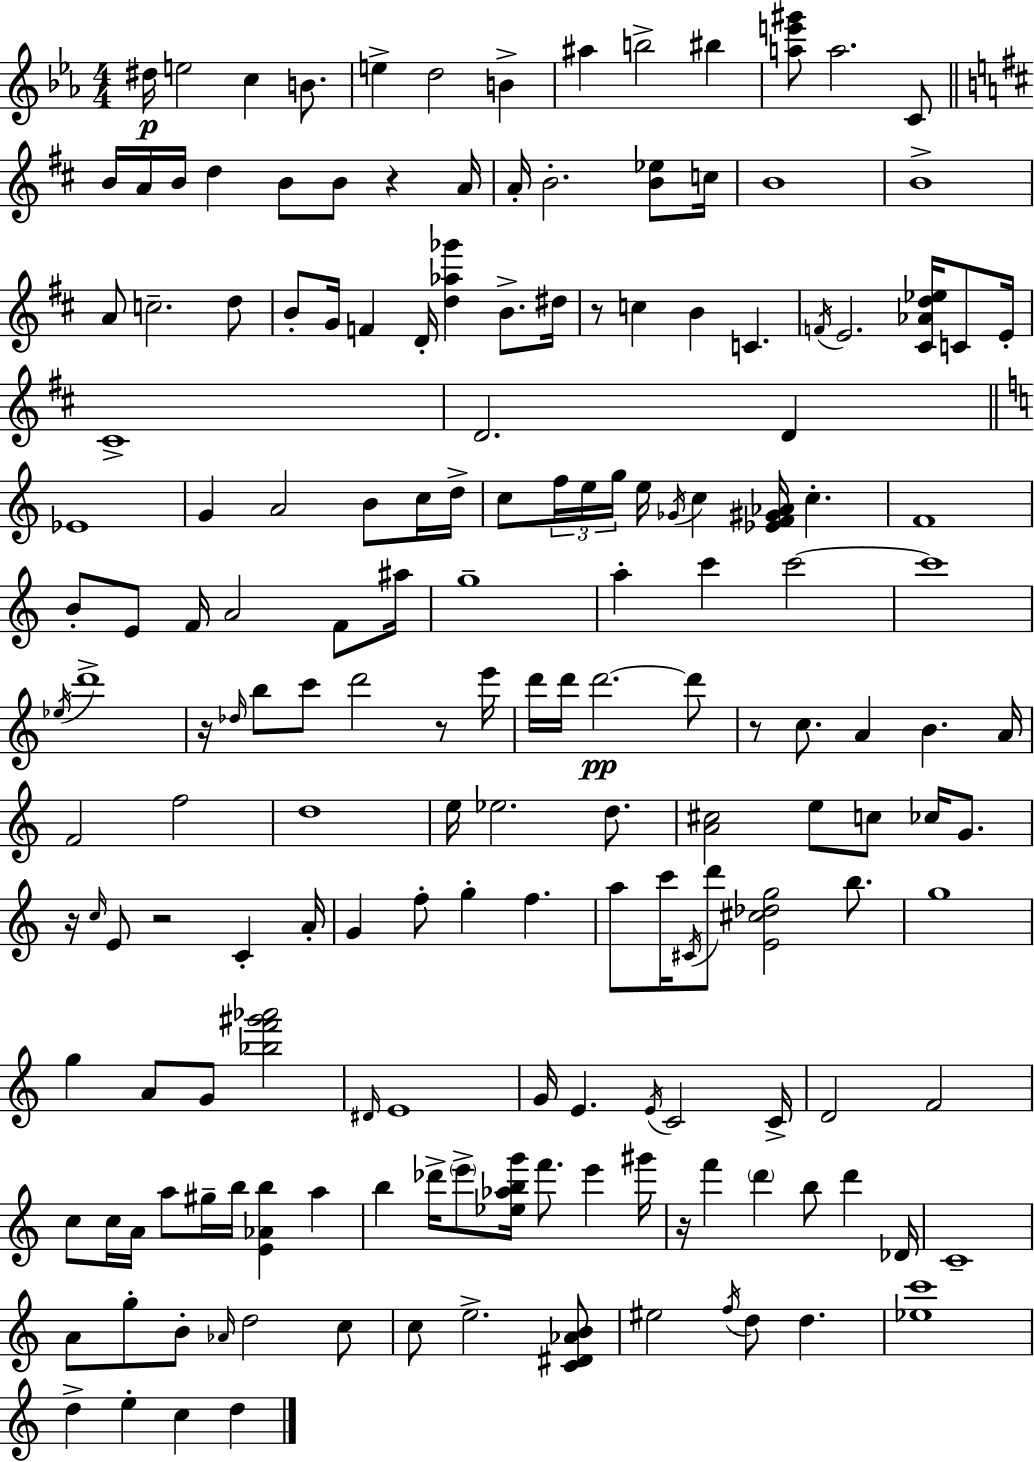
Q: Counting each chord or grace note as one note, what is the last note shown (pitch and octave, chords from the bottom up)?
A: D5